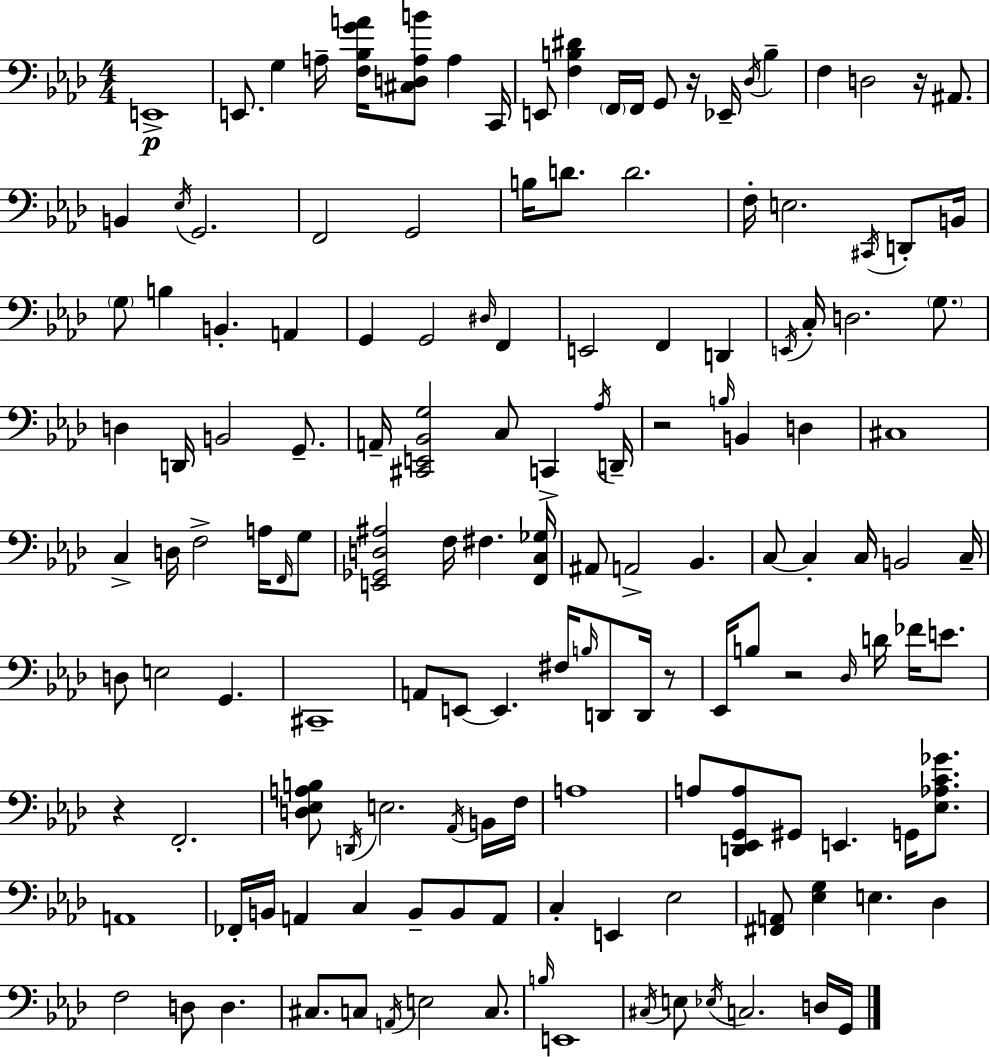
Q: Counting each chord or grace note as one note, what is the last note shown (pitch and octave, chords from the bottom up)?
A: G2